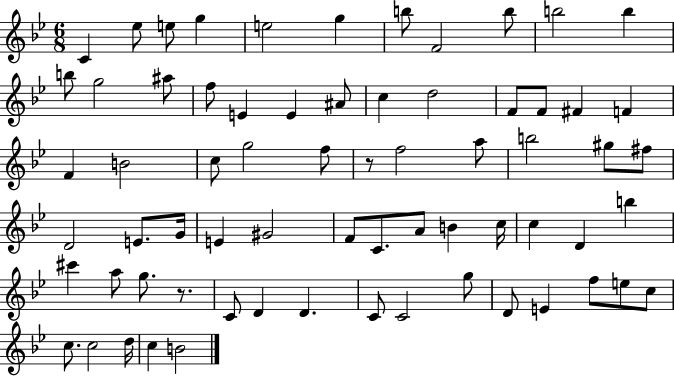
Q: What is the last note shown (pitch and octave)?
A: B4